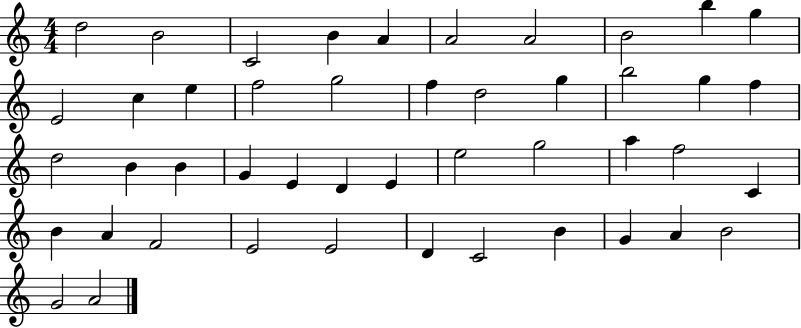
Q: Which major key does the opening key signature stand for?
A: C major